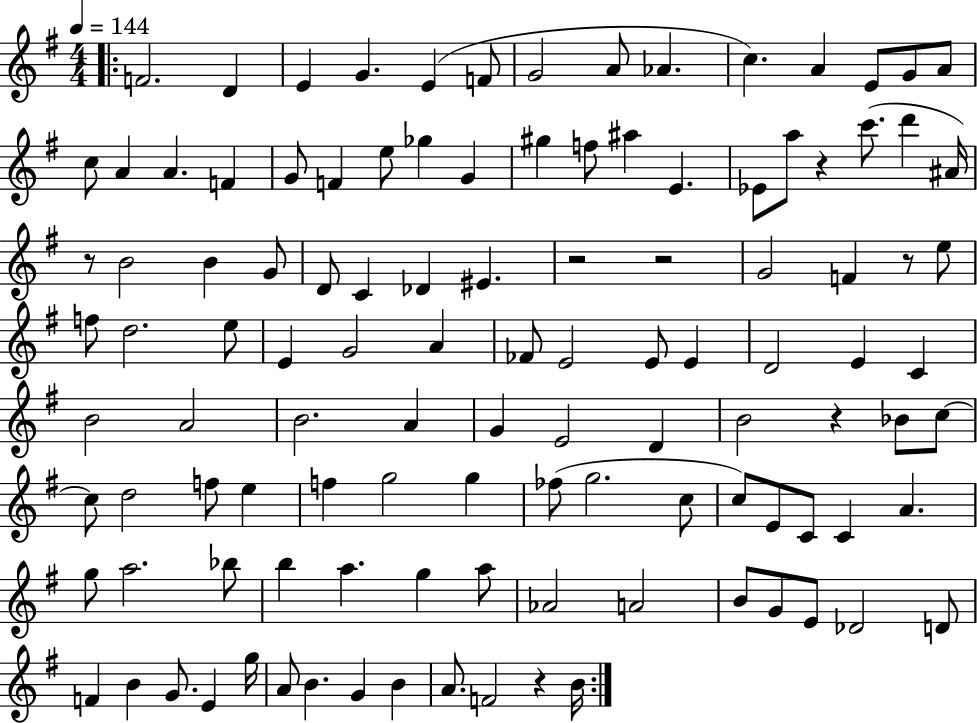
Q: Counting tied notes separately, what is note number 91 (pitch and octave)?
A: G4